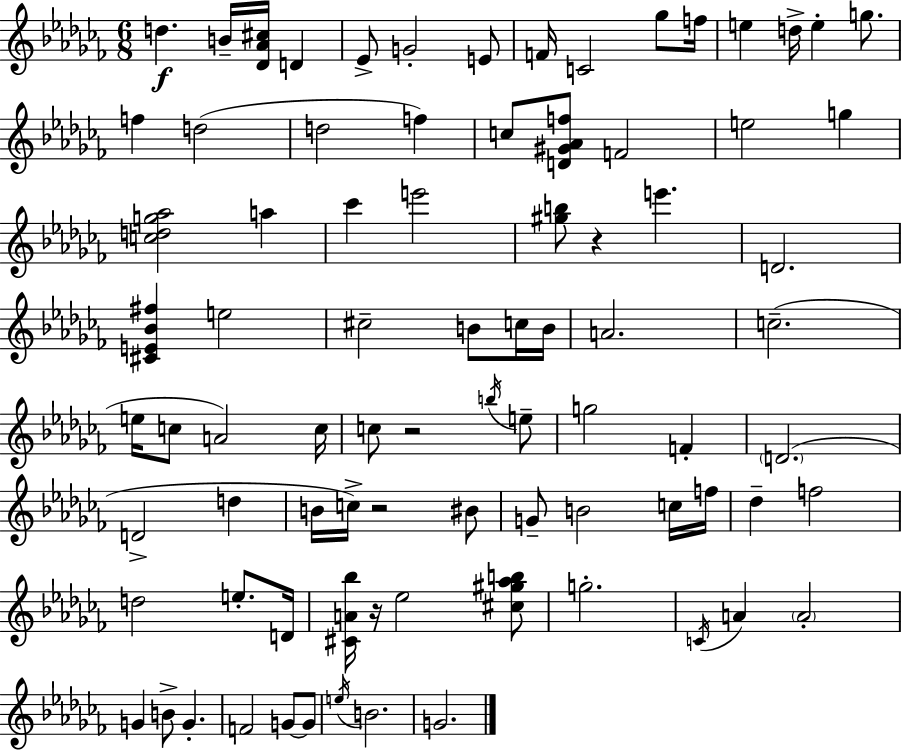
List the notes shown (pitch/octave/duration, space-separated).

D5/q. B4/s [Db4,Ab4,C#5]/s D4/q Eb4/e G4/h E4/e F4/s C4/h Gb5/e F5/s E5/q D5/s E5/q G5/e. F5/q D5/h D5/h F5/q C5/e [D4,G#4,Ab4,F5]/e F4/h E5/h G5/q [C5,D5,G5,Ab5]/h A5/q Cb6/q E6/h [G#5,B5]/e R/q E6/q. D4/h. [C#4,E4,Bb4,F#5]/q E5/h C#5/h B4/e C5/s B4/s A4/h. C5/h. E5/s C5/e A4/h C5/s C5/e R/h {B5/s} E5/e G5/h F4/q D4/h. D4/h D5/q B4/s C5/s R/h B#4/e G4/e B4/h C5/s F5/s Db5/q F5/h D5/h E5/e. D4/s [C#4,A4,Bb5]/s R/s Eb5/h [C#5,G#5,Ab5,B5]/e G5/h. {C4/s} A4/q A4/h G4/q B4/e G4/q. F4/h G4/e G4/e {E5/s} B4/h. G4/h.